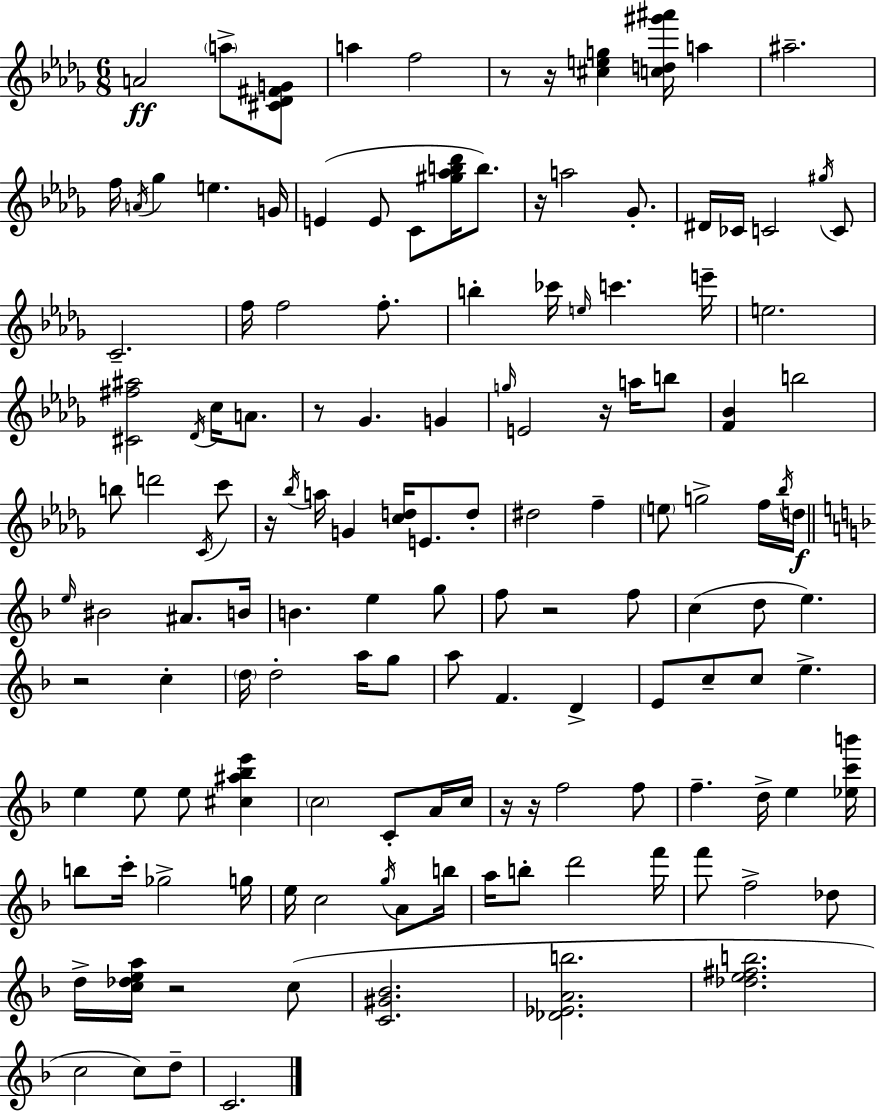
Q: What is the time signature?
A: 6/8